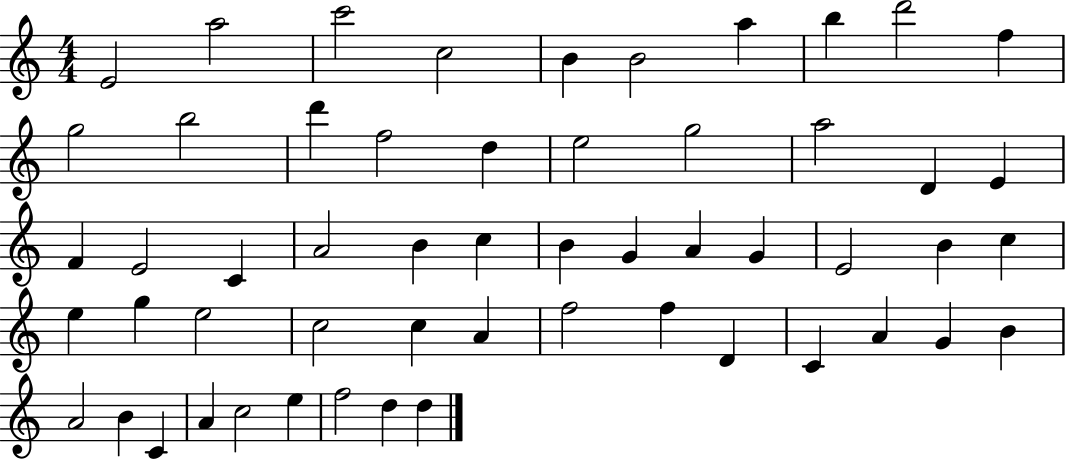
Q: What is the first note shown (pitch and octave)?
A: E4